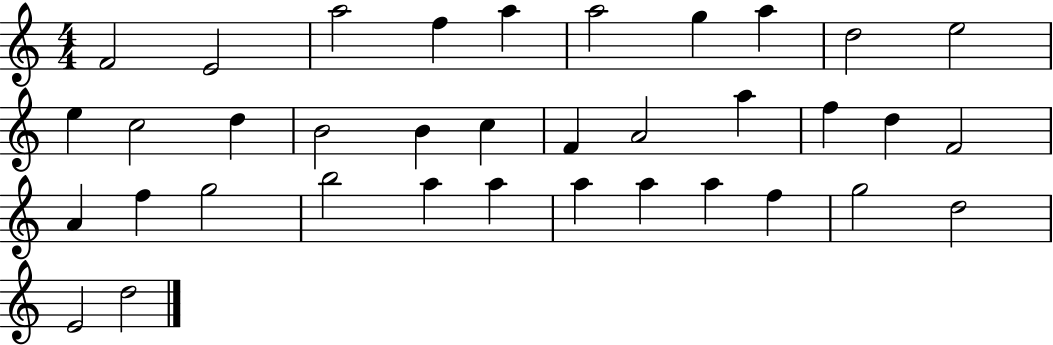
X:1
T:
M:4/4
L:1/8
K:C
F4 E4 | a4 f2 a2 | a4 g2 a2 | d4 e4 |
e2 c4 d2 | B4 B2 c2 | F2 A4 a2 | f2 d2 F4 |
A2 f2 g4 | b4 a2 a2 | a2 a2 a2 f2 | g4 d4 |
E4 d4 |]